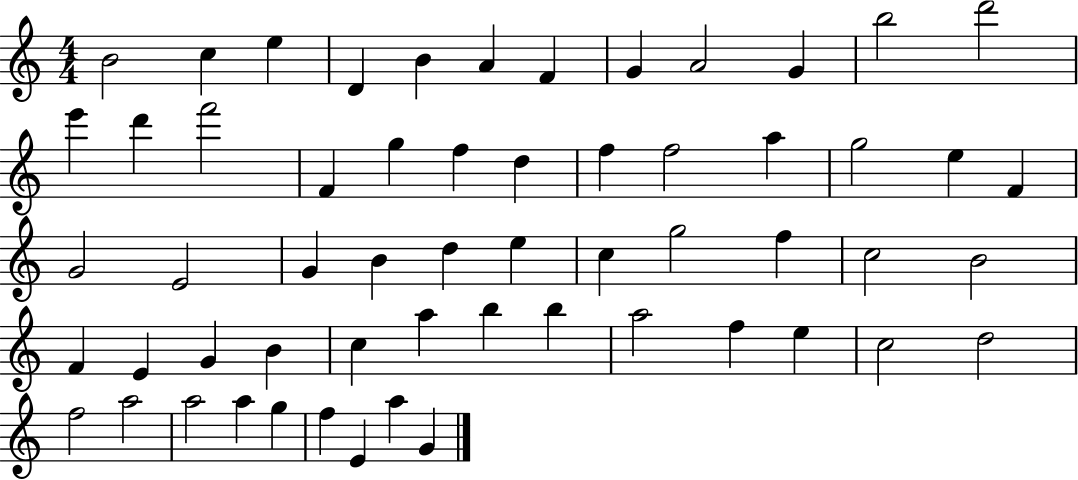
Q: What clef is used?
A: treble